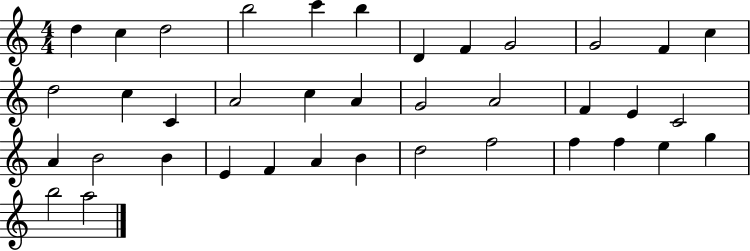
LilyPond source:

{
  \clef treble
  \numericTimeSignature
  \time 4/4
  \key c \major
  d''4 c''4 d''2 | b''2 c'''4 b''4 | d'4 f'4 g'2 | g'2 f'4 c''4 | \break d''2 c''4 c'4 | a'2 c''4 a'4 | g'2 a'2 | f'4 e'4 c'2 | \break a'4 b'2 b'4 | e'4 f'4 a'4 b'4 | d''2 f''2 | f''4 f''4 e''4 g''4 | \break b''2 a''2 | \bar "|."
}